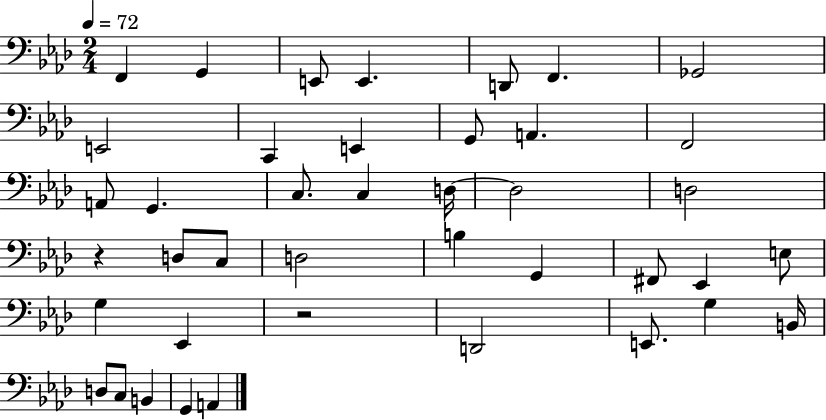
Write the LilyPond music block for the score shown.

{
  \clef bass
  \numericTimeSignature
  \time 2/4
  \key aes \major
  \tempo 4 = 72
  f,4 g,4 | e,8 e,4. | d,8 f,4. | ges,2 | \break e,2 | c,4 e,4 | g,8 a,4. | f,2 | \break a,8 g,4. | c8. c4 d16~ | d2 | d2 | \break r4 d8 c8 | d2 | b4 g,4 | fis,8 ees,4 e8 | \break g4 ees,4 | r2 | d,2 | e,8. g4 b,16 | \break d8 c8 b,4 | g,4 a,4 | \bar "|."
}